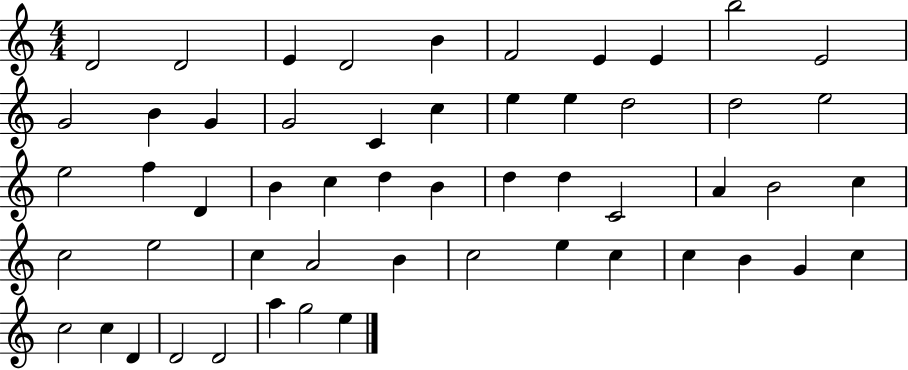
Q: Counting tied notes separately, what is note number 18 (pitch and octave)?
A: E5